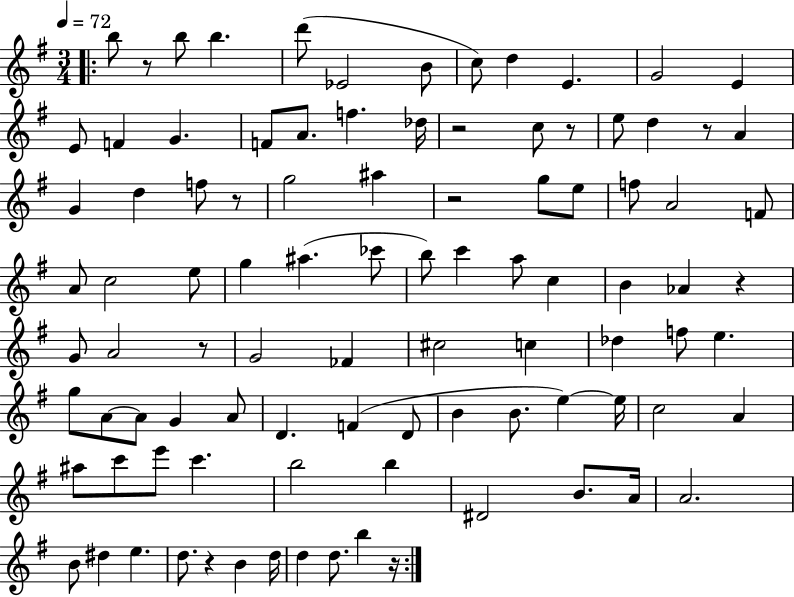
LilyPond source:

{
  \clef treble
  \numericTimeSignature
  \time 3/4
  \key g \major
  \tempo 4 = 72
  \repeat volta 2 { \bar ".|:" b''8 r8 b''8 b''4. | d'''8( ees'2 b'8 | c''8) d''4 e'4. | g'2 e'4 | \break e'8 f'4 g'4. | f'8 a'8. f''4. des''16 | r2 c''8 r8 | e''8 d''4 r8 a'4 | \break g'4 d''4 f''8 r8 | g''2 ais''4 | r2 g''8 e''8 | f''8 a'2 f'8 | \break a'8 c''2 e''8 | g''4 ais''4.( ces'''8 | b''8) c'''4 a''8 c''4 | b'4 aes'4 r4 | \break g'8 a'2 r8 | g'2 fes'4 | cis''2 c''4 | des''4 f''8 e''4. | \break g''8 a'8~ a'8 g'4 a'8 | d'4. f'4( d'8 | b'4 b'8. e''4~) e''16 | c''2 a'4 | \break ais''8 c'''8 e'''8 c'''4. | b''2 b''4 | dis'2 b'8. a'16 | a'2. | \break b'8 dis''4 e''4. | d''8. r4 b'4 d''16 | d''4 d''8. b''4 r16 | }
}